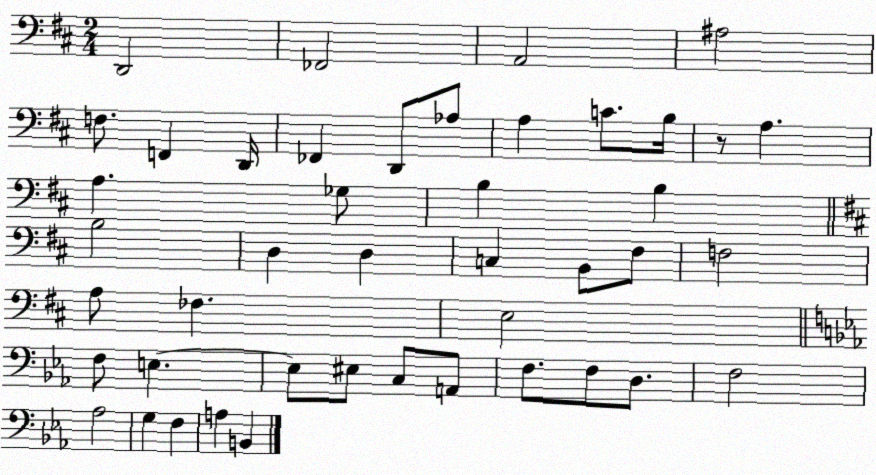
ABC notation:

X:1
T:
M:2/4
L:1/8
K:D clef=bass
D,,4 | _F,,4 | A,,4 | ^A,4 |
=F,3/2 =F,,2 D,,/2 | _F,,2 D,, _A, | A,2 =C3/2 B,/2 | z A,3 |
A,3 _G, | B,2 B,2 ||
K:D clef=bass
B,4 | D,2 D,2 | =C,2 B,, F, | =F,4 |
A, _F,3 | E,4 ||
K:Eb clef=bass
F, =E,3- | =E, ^E, C, =A,, | F,3/2 F, D,3/2 | F,4 |
A,4 | G,2 F,2 | =A,2 =B,,2 |]